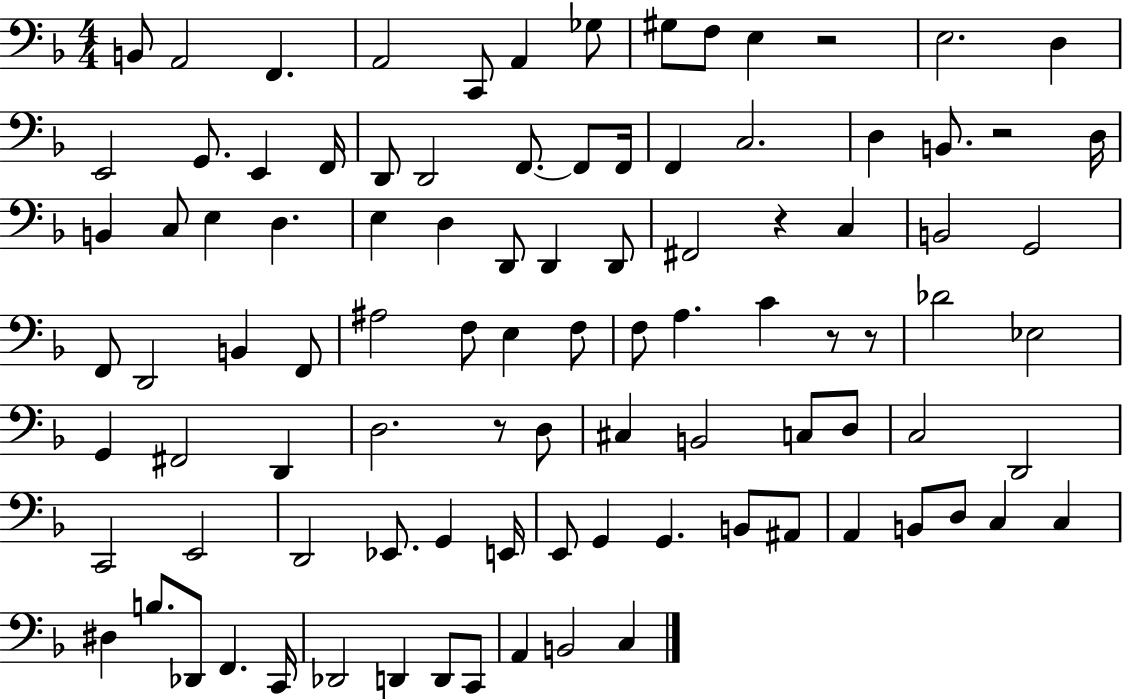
B2/e A2/h F2/q. A2/h C2/e A2/q Gb3/e G#3/e F3/e E3/q R/h E3/h. D3/q E2/h G2/e. E2/q F2/s D2/e D2/h F2/e. F2/e F2/s F2/q C3/h. D3/q B2/e. R/h D3/s B2/q C3/e E3/q D3/q. E3/q D3/q D2/e D2/q D2/e F#2/h R/q C3/q B2/h G2/h F2/e D2/h B2/q F2/e A#3/h F3/e E3/q F3/e F3/e A3/q. C4/q R/e R/e Db4/h Eb3/h G2/q F#2/h D2/q D3/h. R/e D3/e C#3/q B2/h C3/e D3/e C3/h D2/h C2/h E2/h D2/h Eb2/e. G2/q E2/s E2/e G2/q G2/q. B2/e A#2/e A2/q B2/e D3/e C3/q C3/q D#3/q B3/e. Db2/e F2/q. C2/s Db2/h D2/q D2/e C2/e A2/q B2/h C3/q